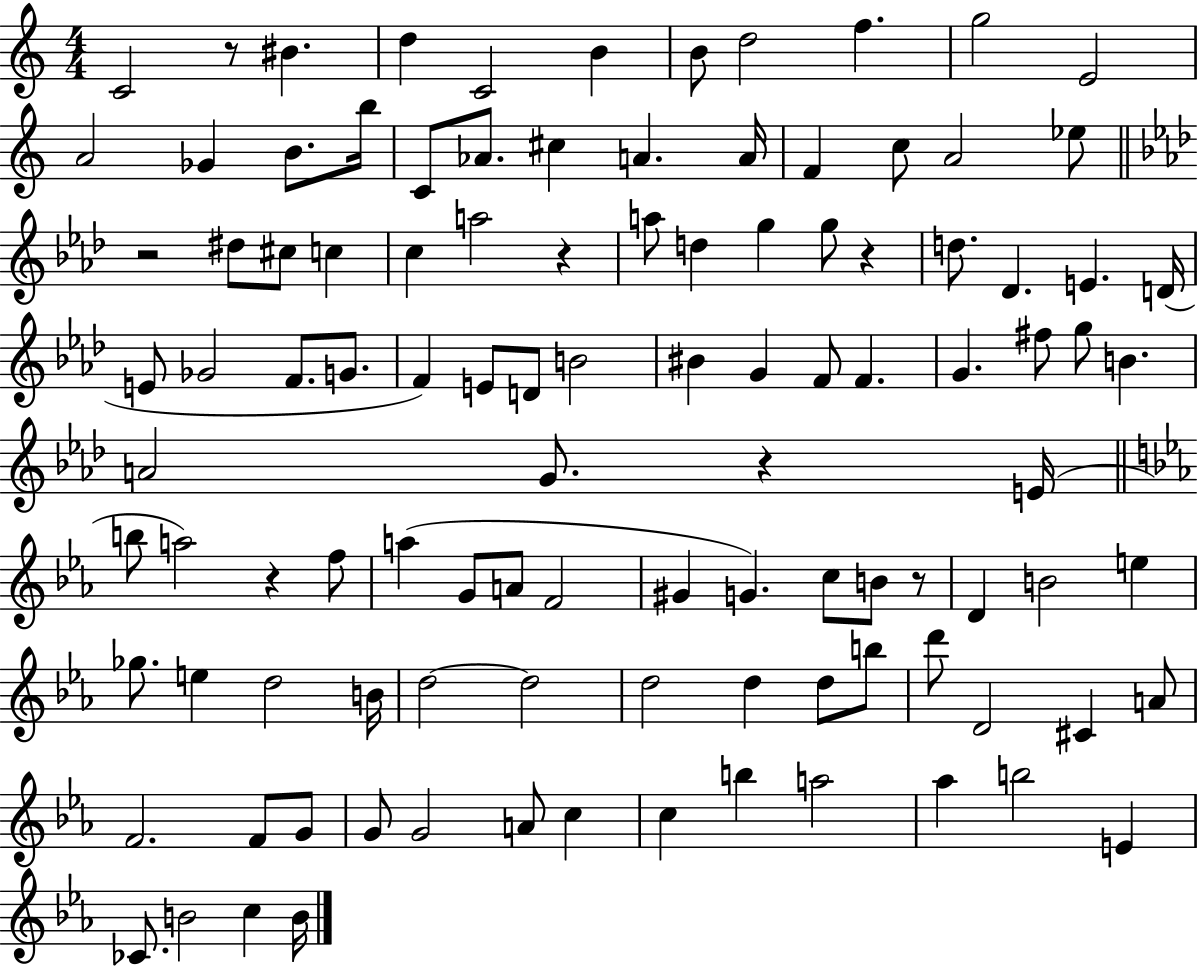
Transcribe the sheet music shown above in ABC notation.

X:1
T:
M:4/4
L:1/8
K:C
C4 z ^B3 | d2 C4 B2 | B d4 f3 | g4 E4 |
A4 _G2 B3/2 b/2 | C _A3/2 ^c2 =A3 =A/2 | F2 c A4 _e ||
K:Fm
z4 ^d ^c =c2 | c2 =a4 z2 | =a =d2 g2 g z2 | =d3/2 _D3 =E3 (=D/2 |
=E _G4 F3/2 =G3/2 | F2) =E =D =B4 | ^B2 G2 F F3 | G3 ^f g =B3 |
=A4 G3/2 z2 (=E/2 ||
K:Eb
=b =a4) z2 f | (=a2 G =A F4 | ^G2 =G3) c =B z | D2 =B4 =e2 |
_g3/2 =e2 d4 =B/2 | d4- d4 | d4 d2 d =b | d' D4 ^C2 =A |
F6 F G | G G4 =A c2 | c2 =b2 =a4 | a2 =b4 =E2 |
_C3/2 =B4 =c2 =B/2 |]